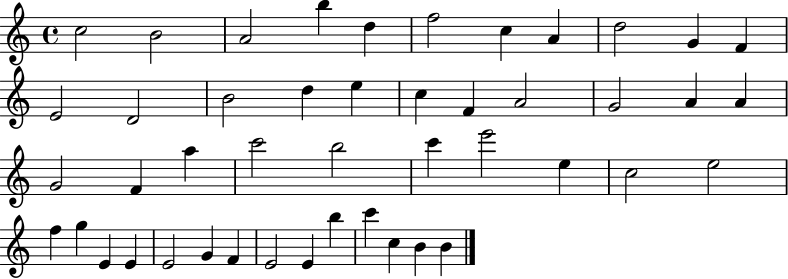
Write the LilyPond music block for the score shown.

{
  \clef treble
  \time 4/4
  \defaultTimeSignature
  \key c \major
  c''2 b'2 | a'2 b''4 d''4 | f''2 c''4 a'4 | d''2 g'4 f'4 | \break e'2 d'2 | b'2 d''4 e''4 | c''4 f'4 a'2 | g'2 a'4 a'4 | \break g'2 f'4 a''4 | c'''2 b''2 | c'''4 e'''2 e''4 | c''2 e''2 | \break f''4 g''4 e'4 e'4 | e'2 g'4 f'4 | e'2 e'4 b''4 | c'''4 c''4 b'4 b'4 | \break \bar "|."
}